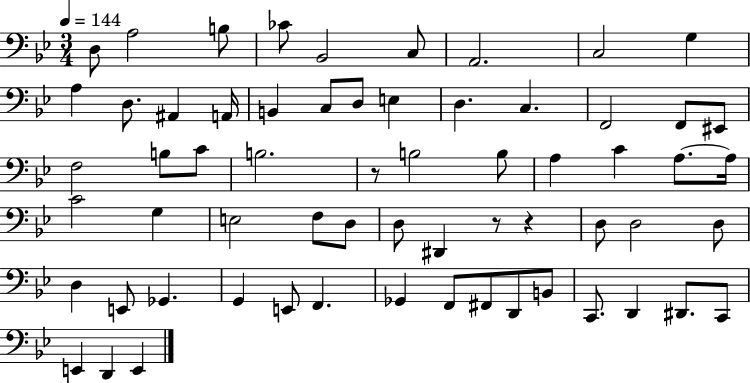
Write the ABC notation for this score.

X:1
T:
M:3/4
L:1/8
Q:1/4=144
K:Bb clef=bass
D, A,4 =B, | _C B,,4 =C, | A,,6 | C,4 G,2 |
A,2 D,3/2 ^A,,2 =A,,/2 | =B,,2 C, D, =E,2 | D,3 C,3 | F,,4 F,, ^E,, |
F,4 =B, C | =B,6 | z =B,4 =B, | A,2 C2 A,3/2- A,/2 |
C4 G,2 | =E,4 F, D, | D, ^D,,2 z z2 | D, D,4 D, |
D,2 =E,, _G,,3 | G,,2 =E,, F,,3 | _G,,2 F,, ^F,, D,, =B,, | C,,3/2 D,,2 ^D,,3/2 C,, |
=E,,2 D,,2 =E,,2 |]